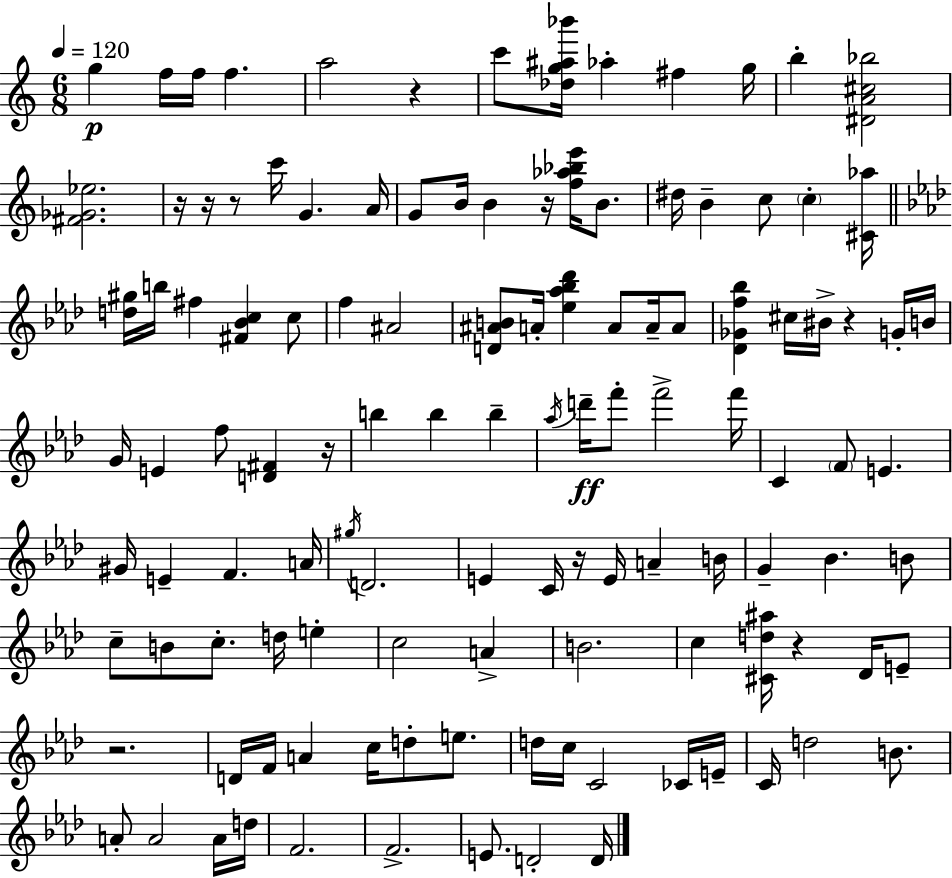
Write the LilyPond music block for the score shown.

{
  \clef treble
  \numericTimeSignature
  \time 6/8
  \key c \major
  \tempo 4 = 120
  g''4\p f''16 f''16 f''4. | a''2 r4 | c'''8 <des'' g'' ais'' bes'''>16 aes''4-. fis''4 g''16 | b''4-. <dis' a' cis'' bes''>2 | \break <fis' ges' ees''>2. | r16 r16 r8 c'''16 g'4. a'16 | g'8 b'16 b'4 r16 <f'' aes'' bes'' e'''>16 b'8. | dis''16 b'4-- c''8 \parenthesize c''4-. <cis' aes''>16 | \break \bar "||" \break \key aes \major <d'' gis''>16 b''16 fis''4 <fis' bes' c''>4 c''8 | f''4 ais'2 | <d' ais' b'>8 a'16-. <ees'' aes'' bes'' des'''>4 a'8 a'16-- a'8 | <des' ges' f'' bes''>4 cis''16 bis'16-> r4 g'16-. b'16 | \break g'16 e'4 f''8 <d' fis'>4 r16 | b''4 b''4 b''4-- | \acciaccatura { aes''16 } d'''16--\ff f'''8-. f'''2-> f'''16 | c'4 \parenthesize f'8 e'4. | \break gis'16 e'4-- f'4. a'16 | \acciaccatura { gis''16 } d'2. | e'4 c'16 r16 e'16 a'4-- b'16 | g'4-- bes'4. b'8 | \break c''8-- b'8 c''8.-. d''16 e''4-. | c''2 a'4-> | b'2. | c''4 <cis' d'' ais''>16 r4 des'16 e'8-- | \break r2. | d'16 f'16 a'4 c''16 d''8-. e''8. | d''16 c''16 c'2 ces'16 e'16-- | c'16 d''2 b'8. | \break a'8-. a'2 a'16 d''16 | f'2. | f'2.-> | e'8. d'2-. d'16 | \break \bar "|."
}